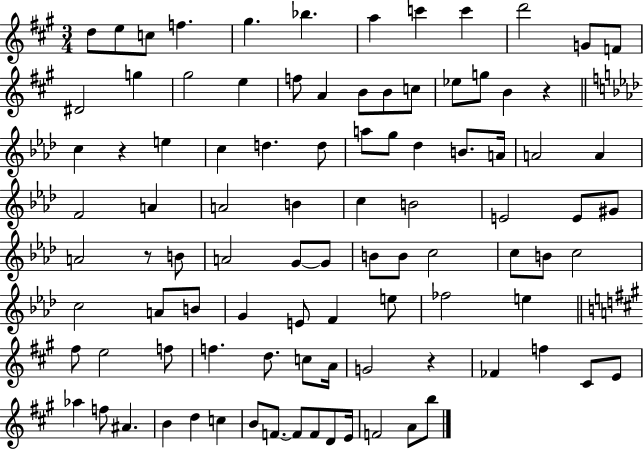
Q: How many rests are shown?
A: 4